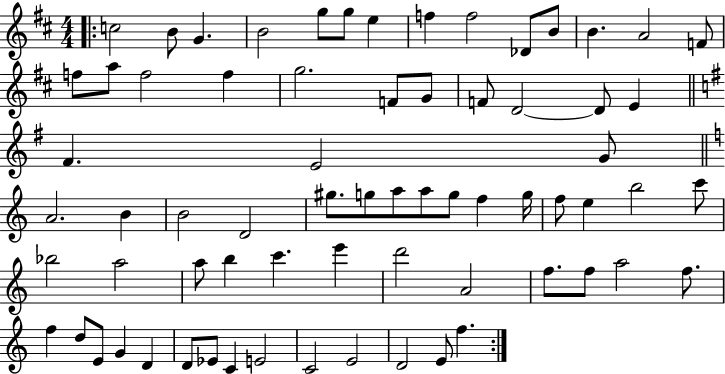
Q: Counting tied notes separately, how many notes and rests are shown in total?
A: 69